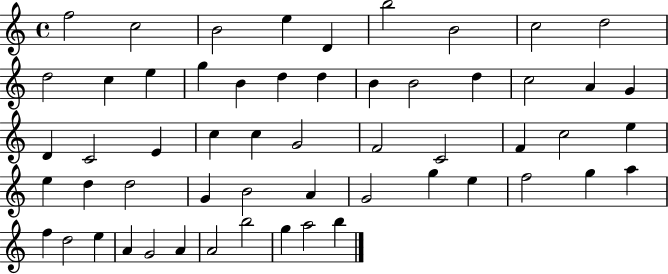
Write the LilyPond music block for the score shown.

{
  \clef treble
  \time 4/4
  \defaultTimeSignature
  \key c \major
  f''2 c''2 | b'2 e''4 d'4 | b''2 b'2 | c''2 d''2 | \break d''2 c''4 e''4 | g''4 b'4 d''4 d''4 | b'4 b'2 d''4 | c''2 a'4 g'4 | \break d'4 c'2 e'4 | c''4 c''4 g'2 | f'2 c'2 | f'4 c''2 e''4 | \break e''4 d''4 d''2 | g'4 b'2 a'4 | g'2 g''4 e''4 | f''2 g''4 a''4 | \break f''4 d''2 e''4 | a'4 g'2 a'4 | a'2 b''2 | g''4 a''2 b''4 | \break \bar "|."
}